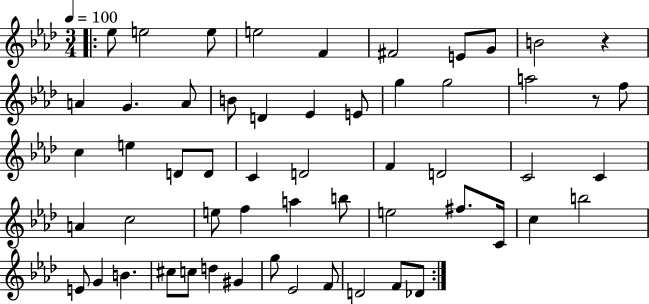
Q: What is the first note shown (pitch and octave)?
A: Eb5